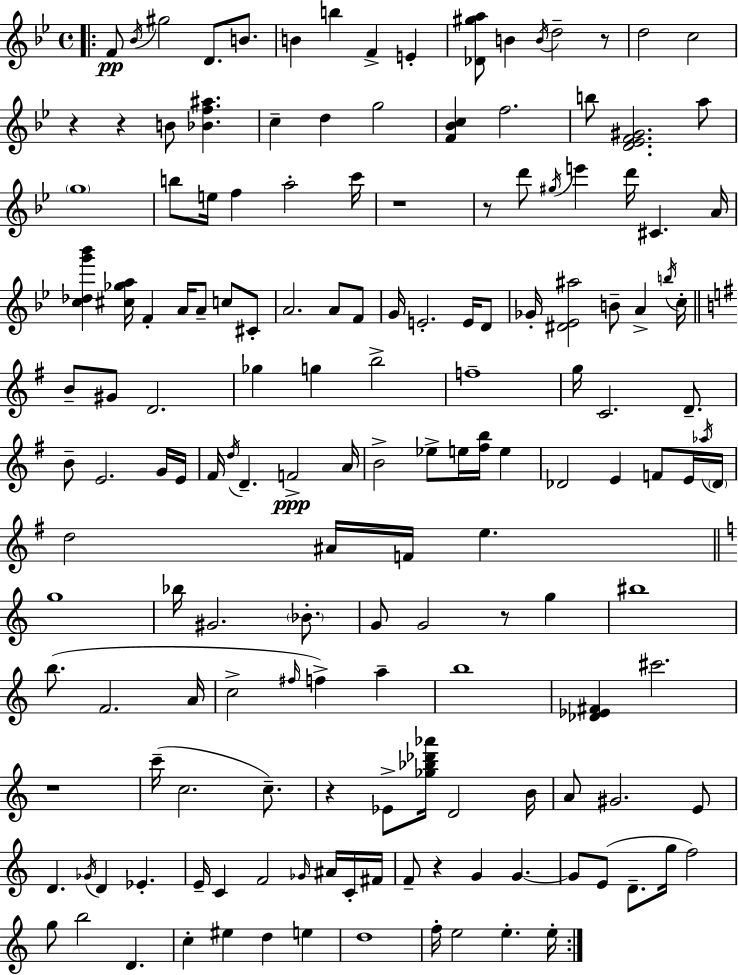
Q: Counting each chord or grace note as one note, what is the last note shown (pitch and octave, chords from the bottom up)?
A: E5